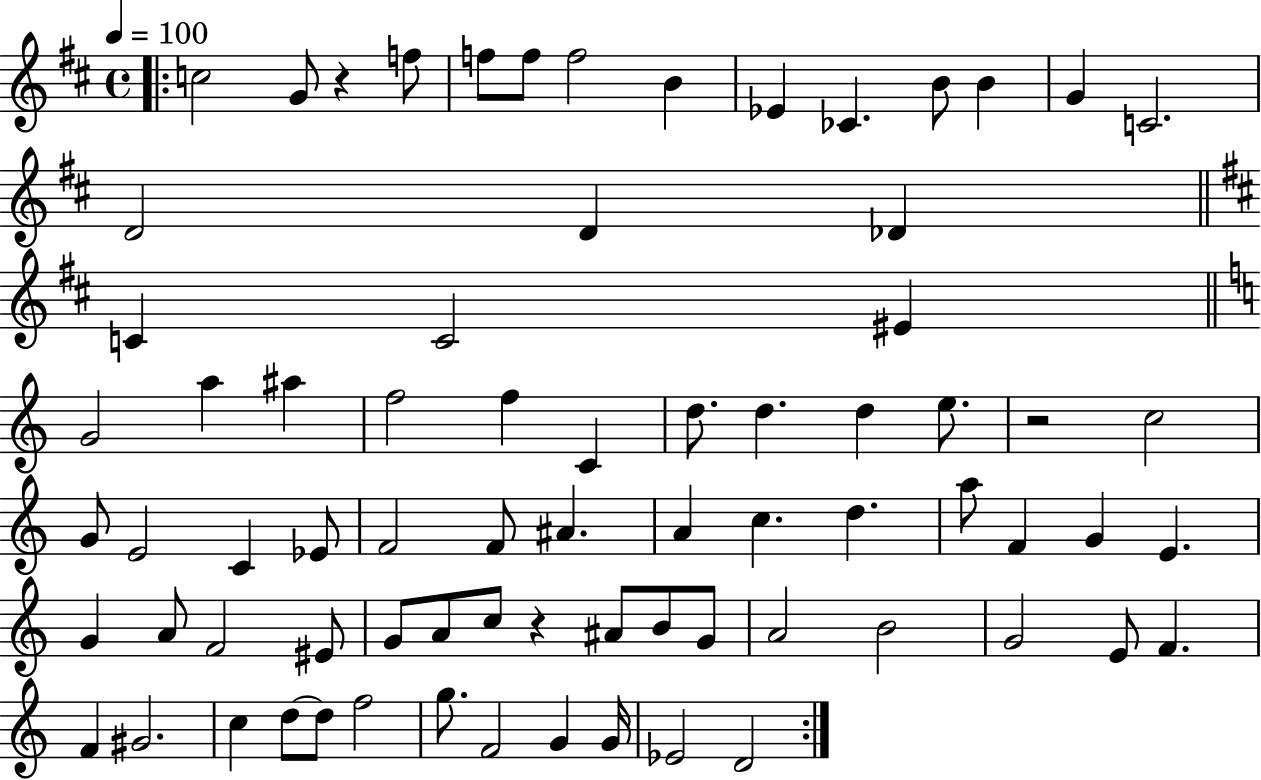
X:1
T:
M:C
L:1/8
Q:1/4=100
K:D
|: =c4 G z2 =f | =f =f =f4 B2 | _E2 _C3 B B2 | G2 =C6 |
D4 D2 _D2 ||
K:D
=C2 =C4 ^E2 ||
K:C
G4 a2 ^a2 | f4 f2 C2 | d3/2 d3 d2 e3/2 | z4 c4 |
G E4 C2 _E | F4 F ^A3 | A2 c3 d3 | a F2 G2 E3 |
G2 A F4 ^E | G A c z2 ^A B G | A4 B4 | G4 E F3 |
F2 ^G6 | c2 d- d f4 | g3/2 F4 G2 G/2 | _E4 D4 :|